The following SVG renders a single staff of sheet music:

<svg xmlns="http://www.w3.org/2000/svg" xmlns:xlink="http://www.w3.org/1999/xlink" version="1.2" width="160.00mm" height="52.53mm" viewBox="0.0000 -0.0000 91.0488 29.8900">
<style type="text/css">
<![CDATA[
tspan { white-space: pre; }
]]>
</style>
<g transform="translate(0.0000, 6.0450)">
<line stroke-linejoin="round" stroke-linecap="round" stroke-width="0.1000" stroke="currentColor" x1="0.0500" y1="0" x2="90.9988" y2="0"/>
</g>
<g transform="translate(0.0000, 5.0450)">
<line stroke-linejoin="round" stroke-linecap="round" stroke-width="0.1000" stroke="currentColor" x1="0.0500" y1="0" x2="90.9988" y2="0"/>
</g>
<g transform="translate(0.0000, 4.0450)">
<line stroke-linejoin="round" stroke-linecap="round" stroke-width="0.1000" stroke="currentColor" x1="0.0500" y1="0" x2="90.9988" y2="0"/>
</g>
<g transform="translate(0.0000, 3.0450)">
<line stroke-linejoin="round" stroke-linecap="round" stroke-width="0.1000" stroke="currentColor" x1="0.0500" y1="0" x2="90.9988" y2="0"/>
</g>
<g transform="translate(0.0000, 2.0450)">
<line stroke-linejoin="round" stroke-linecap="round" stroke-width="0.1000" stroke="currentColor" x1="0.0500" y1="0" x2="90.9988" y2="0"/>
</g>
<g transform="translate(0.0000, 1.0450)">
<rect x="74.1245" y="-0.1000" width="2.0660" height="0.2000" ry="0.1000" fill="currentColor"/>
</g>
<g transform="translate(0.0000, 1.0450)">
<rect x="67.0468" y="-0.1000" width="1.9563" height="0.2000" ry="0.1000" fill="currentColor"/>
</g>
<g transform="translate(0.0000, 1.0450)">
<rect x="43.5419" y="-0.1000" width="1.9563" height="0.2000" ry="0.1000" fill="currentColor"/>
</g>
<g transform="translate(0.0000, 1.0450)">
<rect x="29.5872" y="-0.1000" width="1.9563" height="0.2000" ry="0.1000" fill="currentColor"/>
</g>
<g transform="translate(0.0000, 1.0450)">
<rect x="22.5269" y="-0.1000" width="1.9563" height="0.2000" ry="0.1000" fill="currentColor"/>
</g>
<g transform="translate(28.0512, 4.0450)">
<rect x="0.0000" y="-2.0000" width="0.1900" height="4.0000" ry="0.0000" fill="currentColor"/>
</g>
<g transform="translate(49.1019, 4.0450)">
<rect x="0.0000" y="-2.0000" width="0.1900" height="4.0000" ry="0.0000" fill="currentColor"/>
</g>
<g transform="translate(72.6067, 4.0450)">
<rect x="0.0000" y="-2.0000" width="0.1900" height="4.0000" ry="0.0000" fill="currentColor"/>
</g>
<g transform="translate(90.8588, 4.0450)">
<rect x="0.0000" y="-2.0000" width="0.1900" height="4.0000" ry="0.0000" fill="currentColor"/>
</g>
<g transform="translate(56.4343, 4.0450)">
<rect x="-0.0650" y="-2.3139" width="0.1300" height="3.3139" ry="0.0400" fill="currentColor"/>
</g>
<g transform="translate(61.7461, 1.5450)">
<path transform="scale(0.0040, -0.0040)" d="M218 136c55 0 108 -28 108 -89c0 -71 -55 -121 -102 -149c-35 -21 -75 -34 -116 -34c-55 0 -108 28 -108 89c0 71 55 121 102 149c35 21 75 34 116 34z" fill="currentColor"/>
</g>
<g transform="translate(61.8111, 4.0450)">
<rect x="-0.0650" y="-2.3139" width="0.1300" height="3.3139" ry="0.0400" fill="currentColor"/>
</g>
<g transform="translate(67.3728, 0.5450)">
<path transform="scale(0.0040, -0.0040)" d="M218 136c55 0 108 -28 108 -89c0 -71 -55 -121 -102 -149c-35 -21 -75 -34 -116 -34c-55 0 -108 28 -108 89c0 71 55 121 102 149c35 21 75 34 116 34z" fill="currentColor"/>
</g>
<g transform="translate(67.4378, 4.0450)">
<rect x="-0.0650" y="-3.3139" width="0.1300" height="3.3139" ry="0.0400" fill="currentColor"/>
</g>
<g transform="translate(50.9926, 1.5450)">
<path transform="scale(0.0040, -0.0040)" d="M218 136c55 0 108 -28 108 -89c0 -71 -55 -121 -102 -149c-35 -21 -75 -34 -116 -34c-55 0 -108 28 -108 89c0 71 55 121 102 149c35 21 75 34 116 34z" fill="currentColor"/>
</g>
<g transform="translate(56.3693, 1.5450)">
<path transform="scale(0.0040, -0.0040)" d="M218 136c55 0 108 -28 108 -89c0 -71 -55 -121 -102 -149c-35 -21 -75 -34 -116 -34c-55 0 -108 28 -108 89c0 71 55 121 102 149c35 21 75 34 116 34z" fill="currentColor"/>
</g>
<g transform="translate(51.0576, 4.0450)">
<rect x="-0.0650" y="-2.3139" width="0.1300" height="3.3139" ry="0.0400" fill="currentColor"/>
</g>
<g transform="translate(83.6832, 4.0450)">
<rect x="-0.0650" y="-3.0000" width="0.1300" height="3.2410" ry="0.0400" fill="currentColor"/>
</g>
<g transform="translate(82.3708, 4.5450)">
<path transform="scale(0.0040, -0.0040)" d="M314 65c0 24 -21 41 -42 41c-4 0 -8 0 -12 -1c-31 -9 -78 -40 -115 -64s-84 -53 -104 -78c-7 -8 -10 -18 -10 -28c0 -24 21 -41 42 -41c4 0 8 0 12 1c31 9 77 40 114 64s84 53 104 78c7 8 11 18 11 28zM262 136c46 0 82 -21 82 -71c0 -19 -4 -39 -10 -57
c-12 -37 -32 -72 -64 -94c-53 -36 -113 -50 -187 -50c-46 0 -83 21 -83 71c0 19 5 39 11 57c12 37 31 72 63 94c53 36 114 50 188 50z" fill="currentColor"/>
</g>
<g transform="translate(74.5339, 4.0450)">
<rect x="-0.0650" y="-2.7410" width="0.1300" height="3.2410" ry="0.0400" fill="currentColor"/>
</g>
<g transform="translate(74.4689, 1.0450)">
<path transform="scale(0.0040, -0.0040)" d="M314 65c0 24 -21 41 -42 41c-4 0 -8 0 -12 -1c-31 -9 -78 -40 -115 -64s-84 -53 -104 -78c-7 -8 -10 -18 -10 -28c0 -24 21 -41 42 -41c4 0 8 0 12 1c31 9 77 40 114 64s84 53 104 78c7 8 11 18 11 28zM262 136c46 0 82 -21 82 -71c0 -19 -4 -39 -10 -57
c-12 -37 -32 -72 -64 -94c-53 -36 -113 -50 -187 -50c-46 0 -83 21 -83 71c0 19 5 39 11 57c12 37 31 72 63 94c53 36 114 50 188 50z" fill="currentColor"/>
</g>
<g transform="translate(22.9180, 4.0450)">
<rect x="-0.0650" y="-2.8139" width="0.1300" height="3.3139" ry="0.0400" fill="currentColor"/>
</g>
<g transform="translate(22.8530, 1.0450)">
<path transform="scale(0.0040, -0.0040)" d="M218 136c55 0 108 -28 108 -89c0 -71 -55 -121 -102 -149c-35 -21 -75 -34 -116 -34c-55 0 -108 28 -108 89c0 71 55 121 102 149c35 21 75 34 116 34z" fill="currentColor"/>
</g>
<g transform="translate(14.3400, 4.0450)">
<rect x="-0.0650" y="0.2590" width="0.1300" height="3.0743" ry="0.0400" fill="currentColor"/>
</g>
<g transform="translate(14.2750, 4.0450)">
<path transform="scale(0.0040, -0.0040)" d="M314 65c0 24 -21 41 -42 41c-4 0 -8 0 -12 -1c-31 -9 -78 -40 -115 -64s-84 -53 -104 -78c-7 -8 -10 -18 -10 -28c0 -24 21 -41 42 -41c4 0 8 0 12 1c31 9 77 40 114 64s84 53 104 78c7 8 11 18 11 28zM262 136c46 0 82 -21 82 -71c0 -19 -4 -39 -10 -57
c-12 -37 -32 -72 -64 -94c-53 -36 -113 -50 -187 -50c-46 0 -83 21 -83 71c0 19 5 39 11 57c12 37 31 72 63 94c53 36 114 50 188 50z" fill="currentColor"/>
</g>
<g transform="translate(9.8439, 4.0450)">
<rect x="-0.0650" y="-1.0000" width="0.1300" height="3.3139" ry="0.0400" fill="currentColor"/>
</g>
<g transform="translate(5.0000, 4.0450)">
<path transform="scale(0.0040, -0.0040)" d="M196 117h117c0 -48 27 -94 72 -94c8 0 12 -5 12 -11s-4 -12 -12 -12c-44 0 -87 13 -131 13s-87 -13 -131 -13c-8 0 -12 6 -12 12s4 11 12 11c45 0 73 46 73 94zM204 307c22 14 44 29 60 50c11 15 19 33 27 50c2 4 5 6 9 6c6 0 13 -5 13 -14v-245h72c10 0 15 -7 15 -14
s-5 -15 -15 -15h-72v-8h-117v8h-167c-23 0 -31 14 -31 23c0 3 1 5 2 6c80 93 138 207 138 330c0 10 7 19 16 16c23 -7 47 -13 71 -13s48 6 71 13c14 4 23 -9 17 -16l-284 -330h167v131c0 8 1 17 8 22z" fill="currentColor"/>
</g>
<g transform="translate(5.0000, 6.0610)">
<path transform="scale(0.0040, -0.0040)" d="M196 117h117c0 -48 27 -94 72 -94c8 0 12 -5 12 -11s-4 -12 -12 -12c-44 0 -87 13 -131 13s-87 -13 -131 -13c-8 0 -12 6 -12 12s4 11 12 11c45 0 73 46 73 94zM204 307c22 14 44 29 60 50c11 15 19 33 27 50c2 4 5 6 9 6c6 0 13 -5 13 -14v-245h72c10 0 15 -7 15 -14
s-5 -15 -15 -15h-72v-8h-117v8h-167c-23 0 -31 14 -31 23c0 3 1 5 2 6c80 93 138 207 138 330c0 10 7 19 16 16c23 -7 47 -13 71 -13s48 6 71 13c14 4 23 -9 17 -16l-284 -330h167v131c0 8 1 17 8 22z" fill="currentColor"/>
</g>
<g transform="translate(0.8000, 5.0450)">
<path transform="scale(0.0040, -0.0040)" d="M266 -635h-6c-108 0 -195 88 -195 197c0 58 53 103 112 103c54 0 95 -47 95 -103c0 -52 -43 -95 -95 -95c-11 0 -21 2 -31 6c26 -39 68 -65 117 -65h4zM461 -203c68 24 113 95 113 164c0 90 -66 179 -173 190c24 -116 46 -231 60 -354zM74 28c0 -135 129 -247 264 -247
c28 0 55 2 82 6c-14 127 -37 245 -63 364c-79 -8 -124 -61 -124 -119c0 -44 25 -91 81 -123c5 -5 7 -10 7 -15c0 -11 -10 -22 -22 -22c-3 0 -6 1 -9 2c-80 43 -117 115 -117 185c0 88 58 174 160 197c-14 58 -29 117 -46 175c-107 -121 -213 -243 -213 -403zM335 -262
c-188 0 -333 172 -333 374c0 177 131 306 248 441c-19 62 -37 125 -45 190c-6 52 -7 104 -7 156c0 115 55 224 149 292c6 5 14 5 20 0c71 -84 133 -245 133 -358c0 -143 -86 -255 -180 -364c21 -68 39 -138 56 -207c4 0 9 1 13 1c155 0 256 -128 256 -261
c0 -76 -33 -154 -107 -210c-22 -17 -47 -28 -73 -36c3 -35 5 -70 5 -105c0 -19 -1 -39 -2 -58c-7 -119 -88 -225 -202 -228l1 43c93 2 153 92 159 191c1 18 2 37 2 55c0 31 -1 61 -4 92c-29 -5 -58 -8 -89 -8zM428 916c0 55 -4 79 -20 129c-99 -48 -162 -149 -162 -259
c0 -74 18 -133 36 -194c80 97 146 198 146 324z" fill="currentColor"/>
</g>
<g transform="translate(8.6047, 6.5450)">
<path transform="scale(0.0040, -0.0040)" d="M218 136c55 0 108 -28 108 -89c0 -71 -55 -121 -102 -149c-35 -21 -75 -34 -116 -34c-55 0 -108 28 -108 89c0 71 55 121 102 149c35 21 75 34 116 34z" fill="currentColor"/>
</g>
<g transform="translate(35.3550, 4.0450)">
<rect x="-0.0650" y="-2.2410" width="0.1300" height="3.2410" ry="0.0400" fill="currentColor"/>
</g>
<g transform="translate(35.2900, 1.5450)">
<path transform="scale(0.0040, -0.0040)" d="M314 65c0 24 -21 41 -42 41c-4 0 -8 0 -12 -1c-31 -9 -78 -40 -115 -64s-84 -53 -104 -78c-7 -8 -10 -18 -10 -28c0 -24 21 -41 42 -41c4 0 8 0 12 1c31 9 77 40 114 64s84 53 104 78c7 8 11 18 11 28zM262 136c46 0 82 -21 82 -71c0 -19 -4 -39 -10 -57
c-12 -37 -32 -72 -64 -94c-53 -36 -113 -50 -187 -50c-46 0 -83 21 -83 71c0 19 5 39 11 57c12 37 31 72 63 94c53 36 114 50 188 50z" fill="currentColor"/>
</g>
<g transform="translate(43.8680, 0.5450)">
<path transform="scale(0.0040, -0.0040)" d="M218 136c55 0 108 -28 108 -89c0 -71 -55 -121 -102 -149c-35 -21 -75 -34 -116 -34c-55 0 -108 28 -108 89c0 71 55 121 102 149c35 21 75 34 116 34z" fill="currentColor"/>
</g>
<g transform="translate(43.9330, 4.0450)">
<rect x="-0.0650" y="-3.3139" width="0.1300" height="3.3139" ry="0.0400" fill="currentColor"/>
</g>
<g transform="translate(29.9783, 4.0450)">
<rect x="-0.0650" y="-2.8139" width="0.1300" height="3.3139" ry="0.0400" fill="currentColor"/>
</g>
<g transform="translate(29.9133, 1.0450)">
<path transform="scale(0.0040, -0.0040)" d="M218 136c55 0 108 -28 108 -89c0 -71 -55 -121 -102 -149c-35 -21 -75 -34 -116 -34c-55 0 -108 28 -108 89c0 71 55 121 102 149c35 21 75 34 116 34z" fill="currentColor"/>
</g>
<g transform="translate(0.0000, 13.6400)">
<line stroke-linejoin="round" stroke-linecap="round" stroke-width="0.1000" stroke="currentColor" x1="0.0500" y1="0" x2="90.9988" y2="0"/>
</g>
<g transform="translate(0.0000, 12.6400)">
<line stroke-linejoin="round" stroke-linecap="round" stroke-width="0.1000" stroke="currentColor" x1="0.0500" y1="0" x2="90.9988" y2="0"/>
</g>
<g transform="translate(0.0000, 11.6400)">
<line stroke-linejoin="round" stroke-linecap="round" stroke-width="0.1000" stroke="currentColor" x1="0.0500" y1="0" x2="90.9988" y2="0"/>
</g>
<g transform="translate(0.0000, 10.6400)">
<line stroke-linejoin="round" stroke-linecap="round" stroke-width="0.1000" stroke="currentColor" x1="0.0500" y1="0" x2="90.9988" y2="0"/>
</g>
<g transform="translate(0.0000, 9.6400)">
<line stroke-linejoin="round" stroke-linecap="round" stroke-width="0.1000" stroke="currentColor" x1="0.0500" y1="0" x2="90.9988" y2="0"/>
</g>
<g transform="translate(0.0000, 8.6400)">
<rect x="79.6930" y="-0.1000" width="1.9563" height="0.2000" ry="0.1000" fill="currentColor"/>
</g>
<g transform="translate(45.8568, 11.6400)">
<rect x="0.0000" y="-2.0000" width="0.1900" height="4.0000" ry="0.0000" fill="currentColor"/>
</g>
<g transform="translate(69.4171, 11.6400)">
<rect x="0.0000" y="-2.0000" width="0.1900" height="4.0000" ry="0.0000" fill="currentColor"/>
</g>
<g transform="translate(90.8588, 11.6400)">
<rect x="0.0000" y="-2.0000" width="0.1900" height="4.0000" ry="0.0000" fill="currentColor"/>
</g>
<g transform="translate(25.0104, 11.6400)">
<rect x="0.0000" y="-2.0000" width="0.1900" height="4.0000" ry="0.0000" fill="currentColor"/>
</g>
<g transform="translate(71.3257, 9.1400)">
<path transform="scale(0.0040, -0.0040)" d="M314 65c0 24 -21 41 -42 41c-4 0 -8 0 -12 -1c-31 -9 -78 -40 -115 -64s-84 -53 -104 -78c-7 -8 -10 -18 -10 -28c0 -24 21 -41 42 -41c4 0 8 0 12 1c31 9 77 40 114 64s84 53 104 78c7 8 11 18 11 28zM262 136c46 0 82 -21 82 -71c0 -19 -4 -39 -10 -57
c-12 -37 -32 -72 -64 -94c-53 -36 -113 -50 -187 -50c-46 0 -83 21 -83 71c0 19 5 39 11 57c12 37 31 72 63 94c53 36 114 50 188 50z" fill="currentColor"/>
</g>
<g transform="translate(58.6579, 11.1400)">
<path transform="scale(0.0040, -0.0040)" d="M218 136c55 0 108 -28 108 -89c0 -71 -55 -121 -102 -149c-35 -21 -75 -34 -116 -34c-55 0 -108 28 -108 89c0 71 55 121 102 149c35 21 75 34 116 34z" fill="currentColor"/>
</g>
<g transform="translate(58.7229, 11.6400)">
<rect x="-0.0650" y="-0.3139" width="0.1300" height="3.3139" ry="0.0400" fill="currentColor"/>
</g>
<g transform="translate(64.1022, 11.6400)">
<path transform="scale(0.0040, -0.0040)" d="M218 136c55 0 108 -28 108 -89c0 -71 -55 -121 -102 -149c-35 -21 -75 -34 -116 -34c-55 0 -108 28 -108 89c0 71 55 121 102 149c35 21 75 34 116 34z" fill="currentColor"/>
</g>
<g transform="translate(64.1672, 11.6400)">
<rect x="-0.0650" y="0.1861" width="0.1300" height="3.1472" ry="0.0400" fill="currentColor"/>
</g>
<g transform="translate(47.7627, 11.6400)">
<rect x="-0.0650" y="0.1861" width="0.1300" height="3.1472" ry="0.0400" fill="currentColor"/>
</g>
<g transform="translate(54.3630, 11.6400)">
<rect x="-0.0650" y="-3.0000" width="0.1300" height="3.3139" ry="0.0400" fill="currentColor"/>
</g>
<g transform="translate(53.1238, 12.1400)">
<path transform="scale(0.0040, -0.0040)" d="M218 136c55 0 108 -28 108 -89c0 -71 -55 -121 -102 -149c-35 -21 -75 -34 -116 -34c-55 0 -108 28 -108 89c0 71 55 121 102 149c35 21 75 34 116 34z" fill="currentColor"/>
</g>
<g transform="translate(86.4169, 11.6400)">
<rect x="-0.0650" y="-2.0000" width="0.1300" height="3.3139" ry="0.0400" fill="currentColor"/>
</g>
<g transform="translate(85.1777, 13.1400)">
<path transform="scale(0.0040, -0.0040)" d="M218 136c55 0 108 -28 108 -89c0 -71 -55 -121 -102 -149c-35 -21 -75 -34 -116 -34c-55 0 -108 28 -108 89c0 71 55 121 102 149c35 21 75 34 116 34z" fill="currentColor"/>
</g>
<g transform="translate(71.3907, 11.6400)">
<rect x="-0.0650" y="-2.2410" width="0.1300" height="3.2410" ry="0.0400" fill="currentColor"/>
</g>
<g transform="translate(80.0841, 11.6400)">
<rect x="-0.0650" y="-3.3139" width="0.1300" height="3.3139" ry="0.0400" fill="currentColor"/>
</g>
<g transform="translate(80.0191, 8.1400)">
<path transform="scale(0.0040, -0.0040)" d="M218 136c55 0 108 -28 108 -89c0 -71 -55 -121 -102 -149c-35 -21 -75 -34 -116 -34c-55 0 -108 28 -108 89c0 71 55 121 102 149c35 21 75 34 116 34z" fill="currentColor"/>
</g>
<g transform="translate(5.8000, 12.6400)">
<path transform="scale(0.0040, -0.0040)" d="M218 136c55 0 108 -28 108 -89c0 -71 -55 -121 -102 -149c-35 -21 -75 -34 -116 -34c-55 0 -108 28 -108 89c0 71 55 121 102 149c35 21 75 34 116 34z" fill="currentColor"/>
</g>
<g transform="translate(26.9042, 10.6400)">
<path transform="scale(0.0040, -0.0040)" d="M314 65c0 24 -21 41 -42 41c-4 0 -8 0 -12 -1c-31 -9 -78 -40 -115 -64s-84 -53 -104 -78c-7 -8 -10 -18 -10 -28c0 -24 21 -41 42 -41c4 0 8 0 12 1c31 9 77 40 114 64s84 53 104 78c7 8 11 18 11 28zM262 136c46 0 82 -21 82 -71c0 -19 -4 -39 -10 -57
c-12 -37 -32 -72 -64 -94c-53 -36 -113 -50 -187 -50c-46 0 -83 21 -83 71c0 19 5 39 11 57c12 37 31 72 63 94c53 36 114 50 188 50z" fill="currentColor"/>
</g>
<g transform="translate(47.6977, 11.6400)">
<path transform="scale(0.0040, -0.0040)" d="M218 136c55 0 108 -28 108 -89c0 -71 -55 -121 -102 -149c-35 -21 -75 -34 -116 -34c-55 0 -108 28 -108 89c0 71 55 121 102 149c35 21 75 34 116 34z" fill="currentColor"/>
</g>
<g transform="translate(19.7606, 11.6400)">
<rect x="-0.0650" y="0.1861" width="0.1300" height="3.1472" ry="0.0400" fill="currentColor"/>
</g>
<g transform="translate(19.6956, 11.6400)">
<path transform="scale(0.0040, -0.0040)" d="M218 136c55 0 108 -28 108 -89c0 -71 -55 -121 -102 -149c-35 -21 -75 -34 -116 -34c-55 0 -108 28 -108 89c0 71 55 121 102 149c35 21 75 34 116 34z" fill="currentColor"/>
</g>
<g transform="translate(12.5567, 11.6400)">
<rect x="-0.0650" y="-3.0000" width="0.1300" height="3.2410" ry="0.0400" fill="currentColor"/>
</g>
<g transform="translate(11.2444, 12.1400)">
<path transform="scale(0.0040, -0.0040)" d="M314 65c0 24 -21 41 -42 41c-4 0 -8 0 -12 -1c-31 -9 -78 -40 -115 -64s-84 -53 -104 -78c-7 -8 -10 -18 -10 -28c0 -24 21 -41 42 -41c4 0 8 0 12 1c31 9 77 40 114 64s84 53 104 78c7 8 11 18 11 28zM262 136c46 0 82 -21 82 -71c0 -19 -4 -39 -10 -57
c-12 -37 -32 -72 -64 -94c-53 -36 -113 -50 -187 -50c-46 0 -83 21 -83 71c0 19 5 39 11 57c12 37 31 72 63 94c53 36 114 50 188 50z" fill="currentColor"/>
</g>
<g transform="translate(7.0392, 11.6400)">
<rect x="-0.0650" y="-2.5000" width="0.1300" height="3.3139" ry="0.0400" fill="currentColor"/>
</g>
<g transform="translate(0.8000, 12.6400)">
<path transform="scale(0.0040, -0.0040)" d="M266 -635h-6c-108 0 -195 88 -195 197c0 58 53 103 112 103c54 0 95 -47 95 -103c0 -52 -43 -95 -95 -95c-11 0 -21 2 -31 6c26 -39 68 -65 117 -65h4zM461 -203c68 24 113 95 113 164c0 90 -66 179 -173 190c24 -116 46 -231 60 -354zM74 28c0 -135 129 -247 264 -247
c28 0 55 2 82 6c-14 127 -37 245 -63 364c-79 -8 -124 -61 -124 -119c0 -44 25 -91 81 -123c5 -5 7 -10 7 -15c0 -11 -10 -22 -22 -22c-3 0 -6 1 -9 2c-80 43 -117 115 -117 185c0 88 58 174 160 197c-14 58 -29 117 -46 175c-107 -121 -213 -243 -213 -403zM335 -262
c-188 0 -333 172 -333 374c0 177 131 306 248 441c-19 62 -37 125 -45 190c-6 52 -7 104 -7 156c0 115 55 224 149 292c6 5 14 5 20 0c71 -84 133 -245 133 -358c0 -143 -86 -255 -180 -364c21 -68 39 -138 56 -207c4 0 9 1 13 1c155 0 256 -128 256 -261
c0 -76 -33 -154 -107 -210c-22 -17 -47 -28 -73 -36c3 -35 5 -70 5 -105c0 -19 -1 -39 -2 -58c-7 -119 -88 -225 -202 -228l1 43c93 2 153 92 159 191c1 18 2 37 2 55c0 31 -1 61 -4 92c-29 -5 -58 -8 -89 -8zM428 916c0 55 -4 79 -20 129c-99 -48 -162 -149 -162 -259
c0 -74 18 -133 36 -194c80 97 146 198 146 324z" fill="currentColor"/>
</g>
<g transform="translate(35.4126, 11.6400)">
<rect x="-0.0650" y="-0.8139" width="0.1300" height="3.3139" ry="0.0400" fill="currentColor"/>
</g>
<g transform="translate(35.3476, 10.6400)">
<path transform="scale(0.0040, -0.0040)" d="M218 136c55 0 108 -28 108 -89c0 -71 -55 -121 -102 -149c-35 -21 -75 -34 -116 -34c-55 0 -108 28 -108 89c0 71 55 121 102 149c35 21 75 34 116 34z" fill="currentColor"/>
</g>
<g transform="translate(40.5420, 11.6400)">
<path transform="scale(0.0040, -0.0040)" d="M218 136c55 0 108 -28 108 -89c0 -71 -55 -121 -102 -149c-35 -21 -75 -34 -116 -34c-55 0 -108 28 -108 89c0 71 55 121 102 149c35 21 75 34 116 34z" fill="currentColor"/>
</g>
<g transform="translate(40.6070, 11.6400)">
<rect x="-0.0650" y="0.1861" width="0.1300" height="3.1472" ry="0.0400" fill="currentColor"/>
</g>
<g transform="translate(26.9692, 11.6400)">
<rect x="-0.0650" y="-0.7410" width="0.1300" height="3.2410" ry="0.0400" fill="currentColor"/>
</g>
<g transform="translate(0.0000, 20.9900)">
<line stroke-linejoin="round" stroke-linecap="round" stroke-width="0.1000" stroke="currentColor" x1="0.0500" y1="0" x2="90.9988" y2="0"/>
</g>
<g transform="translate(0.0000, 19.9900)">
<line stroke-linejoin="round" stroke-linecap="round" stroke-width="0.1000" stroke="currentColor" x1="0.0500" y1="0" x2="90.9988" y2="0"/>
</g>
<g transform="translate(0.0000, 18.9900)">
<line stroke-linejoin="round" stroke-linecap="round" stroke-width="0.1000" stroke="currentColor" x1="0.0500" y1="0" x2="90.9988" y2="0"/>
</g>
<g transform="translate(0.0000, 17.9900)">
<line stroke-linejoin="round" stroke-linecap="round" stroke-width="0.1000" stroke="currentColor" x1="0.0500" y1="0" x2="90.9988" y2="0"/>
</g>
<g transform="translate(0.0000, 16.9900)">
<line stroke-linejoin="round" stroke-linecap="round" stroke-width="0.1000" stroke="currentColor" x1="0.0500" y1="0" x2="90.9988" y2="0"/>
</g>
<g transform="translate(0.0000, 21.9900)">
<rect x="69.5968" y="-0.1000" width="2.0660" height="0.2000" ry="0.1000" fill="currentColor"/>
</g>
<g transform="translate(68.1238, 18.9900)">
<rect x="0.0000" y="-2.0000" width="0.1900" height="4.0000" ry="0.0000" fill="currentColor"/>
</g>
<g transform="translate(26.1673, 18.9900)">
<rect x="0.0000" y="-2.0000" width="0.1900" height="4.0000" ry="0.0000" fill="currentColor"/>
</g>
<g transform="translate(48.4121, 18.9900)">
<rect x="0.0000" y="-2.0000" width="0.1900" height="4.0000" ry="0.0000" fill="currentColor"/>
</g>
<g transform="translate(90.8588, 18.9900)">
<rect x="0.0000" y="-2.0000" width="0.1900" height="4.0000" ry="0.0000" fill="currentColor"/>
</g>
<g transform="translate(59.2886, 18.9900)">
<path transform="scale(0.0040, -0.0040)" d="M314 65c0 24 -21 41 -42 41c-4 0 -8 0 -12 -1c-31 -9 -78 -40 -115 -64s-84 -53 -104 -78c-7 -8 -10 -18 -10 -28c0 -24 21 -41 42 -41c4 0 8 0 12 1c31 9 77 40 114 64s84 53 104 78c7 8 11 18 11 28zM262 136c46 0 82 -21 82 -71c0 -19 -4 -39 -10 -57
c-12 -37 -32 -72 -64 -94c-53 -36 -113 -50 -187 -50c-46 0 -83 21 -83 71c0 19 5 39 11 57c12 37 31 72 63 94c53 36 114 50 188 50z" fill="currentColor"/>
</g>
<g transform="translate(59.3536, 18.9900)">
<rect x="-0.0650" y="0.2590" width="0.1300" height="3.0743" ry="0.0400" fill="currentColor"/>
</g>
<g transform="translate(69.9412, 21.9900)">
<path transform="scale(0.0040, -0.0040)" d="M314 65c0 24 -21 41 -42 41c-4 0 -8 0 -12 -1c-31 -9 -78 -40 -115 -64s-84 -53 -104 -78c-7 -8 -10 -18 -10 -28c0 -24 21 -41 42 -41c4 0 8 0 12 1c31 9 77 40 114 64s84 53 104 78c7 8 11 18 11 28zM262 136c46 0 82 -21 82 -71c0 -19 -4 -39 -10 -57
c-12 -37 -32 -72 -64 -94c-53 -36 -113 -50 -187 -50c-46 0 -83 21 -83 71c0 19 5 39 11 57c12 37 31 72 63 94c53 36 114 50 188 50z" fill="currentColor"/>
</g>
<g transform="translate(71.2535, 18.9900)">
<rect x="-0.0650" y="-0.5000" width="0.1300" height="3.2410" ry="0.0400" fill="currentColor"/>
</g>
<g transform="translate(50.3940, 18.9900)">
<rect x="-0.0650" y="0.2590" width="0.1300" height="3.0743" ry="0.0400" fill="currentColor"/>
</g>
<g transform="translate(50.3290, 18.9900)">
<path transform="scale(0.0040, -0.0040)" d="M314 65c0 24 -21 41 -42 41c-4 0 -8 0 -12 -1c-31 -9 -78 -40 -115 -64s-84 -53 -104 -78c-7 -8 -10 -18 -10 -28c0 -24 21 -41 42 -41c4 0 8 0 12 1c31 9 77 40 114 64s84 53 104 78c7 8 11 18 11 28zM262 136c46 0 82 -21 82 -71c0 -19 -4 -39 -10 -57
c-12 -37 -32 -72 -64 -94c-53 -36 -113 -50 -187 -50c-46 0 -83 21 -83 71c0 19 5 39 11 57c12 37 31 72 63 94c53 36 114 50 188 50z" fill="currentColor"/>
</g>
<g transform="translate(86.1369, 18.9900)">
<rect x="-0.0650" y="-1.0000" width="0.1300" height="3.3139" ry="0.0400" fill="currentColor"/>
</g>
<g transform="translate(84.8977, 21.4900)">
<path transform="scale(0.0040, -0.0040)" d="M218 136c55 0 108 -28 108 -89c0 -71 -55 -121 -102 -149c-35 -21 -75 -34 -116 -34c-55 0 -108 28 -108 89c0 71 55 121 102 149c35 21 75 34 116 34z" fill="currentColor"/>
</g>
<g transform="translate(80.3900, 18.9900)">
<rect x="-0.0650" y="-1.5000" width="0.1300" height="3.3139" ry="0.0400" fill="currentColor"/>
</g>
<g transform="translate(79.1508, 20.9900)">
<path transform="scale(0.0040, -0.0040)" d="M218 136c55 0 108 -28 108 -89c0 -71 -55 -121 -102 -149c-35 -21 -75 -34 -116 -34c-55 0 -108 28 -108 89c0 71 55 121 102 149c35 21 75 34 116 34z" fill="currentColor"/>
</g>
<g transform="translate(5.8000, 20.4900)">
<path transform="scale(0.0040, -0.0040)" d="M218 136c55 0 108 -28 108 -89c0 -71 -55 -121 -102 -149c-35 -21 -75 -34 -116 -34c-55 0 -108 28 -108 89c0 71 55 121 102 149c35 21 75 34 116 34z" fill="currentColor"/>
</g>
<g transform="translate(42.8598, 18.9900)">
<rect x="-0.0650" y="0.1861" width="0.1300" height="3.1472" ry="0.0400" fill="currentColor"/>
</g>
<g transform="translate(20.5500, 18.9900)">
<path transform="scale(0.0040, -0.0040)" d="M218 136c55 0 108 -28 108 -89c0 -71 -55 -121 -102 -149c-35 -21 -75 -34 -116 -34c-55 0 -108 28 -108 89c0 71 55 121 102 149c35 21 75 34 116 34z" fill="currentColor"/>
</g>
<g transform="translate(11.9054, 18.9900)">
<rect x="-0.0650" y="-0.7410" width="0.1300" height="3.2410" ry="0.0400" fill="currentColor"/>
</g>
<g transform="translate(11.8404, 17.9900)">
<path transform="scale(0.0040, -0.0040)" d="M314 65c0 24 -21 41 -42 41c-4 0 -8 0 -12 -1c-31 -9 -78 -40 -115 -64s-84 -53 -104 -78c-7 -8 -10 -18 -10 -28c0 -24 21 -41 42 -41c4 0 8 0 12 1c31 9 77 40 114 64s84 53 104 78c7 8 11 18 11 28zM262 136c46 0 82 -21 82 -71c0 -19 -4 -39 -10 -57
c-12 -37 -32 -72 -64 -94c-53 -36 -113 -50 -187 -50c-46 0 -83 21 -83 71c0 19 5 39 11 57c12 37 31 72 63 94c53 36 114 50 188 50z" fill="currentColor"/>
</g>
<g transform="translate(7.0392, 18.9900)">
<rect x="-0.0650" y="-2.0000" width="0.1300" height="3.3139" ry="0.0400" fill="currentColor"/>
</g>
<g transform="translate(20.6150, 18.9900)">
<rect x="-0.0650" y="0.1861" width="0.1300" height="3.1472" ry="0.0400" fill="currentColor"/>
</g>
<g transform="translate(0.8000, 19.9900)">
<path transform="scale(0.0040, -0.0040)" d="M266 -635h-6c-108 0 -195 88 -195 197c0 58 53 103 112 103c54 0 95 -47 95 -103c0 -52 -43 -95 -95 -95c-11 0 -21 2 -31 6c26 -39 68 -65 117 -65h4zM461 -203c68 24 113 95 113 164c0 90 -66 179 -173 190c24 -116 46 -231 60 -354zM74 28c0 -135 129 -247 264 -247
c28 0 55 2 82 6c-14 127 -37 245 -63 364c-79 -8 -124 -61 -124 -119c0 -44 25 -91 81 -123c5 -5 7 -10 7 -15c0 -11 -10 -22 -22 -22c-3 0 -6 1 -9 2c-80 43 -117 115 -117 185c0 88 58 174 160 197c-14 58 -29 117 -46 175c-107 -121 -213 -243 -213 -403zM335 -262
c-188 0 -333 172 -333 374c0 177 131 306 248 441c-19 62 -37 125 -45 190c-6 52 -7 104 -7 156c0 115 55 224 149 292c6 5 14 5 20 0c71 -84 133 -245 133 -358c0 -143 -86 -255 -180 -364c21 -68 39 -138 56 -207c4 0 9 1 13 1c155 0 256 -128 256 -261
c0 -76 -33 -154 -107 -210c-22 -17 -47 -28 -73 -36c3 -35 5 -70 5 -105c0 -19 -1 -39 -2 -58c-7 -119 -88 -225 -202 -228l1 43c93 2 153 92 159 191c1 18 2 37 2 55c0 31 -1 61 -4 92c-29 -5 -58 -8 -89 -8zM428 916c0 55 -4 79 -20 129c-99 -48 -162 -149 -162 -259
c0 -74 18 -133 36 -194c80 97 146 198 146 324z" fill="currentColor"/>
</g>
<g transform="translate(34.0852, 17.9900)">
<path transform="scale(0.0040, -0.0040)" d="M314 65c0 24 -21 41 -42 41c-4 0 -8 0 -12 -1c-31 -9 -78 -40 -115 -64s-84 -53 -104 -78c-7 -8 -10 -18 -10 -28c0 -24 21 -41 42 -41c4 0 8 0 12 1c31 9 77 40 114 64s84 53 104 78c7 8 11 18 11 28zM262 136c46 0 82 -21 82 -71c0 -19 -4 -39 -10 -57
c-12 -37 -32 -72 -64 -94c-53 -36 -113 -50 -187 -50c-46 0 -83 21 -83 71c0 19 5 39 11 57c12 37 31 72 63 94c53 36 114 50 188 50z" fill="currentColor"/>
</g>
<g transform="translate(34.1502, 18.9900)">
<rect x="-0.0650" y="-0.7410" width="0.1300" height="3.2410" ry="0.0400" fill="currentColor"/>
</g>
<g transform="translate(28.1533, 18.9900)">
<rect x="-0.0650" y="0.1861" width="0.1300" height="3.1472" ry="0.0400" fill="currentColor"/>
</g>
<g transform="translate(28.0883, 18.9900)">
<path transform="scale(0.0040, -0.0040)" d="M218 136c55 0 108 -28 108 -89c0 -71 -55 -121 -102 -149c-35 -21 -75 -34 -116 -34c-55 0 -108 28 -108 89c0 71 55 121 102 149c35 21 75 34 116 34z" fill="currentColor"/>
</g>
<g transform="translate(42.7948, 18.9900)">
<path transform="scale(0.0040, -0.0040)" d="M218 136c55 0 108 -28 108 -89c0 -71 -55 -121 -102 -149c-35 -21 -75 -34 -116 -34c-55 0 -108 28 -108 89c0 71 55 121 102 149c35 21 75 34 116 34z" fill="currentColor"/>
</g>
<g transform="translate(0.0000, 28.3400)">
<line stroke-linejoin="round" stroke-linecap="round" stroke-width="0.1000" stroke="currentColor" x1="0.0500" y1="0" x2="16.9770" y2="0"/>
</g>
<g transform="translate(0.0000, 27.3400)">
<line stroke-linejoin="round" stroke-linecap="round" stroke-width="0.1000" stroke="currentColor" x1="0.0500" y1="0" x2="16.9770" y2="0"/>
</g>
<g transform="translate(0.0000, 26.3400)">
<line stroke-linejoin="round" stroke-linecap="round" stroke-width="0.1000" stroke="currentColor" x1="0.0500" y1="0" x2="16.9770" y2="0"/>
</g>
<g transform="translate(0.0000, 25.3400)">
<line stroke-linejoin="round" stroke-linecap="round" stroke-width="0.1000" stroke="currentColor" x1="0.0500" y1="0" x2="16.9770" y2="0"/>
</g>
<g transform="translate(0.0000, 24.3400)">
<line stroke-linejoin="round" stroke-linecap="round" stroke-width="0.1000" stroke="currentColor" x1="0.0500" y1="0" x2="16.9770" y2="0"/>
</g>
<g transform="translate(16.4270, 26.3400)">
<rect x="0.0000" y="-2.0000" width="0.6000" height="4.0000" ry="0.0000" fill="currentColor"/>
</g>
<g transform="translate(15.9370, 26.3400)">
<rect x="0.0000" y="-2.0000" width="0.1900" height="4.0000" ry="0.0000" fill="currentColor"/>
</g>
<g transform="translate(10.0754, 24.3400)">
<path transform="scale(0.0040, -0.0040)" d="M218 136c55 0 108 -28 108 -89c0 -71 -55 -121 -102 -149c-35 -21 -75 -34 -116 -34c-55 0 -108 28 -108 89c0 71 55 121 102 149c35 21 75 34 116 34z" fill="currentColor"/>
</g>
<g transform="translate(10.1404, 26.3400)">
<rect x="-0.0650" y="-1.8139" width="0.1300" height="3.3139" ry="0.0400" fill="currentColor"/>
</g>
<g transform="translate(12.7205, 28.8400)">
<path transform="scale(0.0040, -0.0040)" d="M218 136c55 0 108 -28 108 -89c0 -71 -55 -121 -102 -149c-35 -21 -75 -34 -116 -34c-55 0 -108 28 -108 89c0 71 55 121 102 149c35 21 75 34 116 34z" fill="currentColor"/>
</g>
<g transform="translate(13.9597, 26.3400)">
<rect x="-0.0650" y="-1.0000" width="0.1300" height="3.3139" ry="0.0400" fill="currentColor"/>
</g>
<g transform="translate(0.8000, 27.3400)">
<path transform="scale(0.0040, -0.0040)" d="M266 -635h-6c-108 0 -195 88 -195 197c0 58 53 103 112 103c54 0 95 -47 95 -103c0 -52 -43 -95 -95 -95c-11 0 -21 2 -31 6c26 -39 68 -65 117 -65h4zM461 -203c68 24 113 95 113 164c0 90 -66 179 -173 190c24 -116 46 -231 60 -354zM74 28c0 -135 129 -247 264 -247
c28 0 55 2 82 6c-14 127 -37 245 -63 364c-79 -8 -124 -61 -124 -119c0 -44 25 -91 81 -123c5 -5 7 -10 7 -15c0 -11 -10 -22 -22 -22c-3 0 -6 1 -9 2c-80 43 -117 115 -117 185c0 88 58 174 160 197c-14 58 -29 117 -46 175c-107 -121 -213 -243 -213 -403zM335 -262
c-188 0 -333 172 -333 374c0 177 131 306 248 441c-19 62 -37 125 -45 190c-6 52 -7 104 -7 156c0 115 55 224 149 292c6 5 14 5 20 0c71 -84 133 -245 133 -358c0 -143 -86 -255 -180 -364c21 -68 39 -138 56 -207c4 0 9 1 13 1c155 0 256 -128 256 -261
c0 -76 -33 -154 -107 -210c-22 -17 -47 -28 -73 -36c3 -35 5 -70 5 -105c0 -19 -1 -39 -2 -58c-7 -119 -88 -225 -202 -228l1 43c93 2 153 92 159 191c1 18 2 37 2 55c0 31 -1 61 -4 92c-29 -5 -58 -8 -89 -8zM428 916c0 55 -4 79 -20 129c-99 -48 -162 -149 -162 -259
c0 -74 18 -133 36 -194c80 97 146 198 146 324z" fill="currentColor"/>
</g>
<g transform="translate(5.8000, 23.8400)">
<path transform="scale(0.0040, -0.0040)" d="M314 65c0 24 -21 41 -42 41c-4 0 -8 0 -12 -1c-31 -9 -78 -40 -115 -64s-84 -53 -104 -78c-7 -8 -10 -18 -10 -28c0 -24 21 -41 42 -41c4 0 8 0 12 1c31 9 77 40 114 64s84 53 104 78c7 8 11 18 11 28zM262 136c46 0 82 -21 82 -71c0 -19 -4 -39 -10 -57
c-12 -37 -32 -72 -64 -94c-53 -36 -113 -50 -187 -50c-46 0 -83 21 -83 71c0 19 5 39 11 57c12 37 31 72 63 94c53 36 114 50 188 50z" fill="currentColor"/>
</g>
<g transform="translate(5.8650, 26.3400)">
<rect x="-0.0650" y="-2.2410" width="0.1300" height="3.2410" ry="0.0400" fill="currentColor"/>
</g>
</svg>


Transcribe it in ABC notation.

X:1
T:
M:4/4
L:1/8
K:C
D2 B4 a2 | a2 g4 b2 | g2 g2 g2 b2 | a4 A4 |
G2 A4 B2 | d4 d2 B2 | B2 A2 c2 B2 | g4 b2 F2 |
F2 d4 B2 | B2 d4 B2 | B4 B4 | C4 E2 D2 |
g4 f2 D2 |]